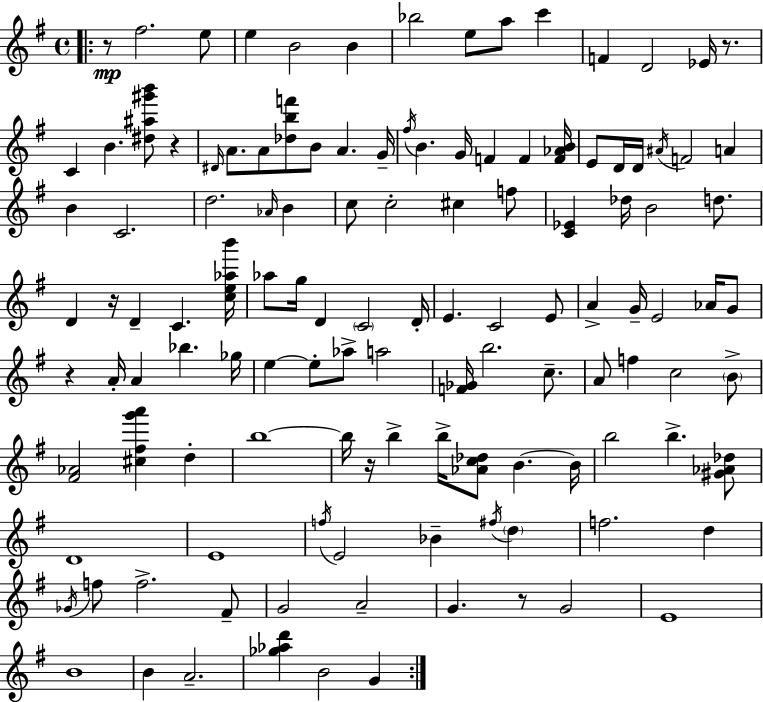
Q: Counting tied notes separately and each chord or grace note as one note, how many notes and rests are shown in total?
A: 123